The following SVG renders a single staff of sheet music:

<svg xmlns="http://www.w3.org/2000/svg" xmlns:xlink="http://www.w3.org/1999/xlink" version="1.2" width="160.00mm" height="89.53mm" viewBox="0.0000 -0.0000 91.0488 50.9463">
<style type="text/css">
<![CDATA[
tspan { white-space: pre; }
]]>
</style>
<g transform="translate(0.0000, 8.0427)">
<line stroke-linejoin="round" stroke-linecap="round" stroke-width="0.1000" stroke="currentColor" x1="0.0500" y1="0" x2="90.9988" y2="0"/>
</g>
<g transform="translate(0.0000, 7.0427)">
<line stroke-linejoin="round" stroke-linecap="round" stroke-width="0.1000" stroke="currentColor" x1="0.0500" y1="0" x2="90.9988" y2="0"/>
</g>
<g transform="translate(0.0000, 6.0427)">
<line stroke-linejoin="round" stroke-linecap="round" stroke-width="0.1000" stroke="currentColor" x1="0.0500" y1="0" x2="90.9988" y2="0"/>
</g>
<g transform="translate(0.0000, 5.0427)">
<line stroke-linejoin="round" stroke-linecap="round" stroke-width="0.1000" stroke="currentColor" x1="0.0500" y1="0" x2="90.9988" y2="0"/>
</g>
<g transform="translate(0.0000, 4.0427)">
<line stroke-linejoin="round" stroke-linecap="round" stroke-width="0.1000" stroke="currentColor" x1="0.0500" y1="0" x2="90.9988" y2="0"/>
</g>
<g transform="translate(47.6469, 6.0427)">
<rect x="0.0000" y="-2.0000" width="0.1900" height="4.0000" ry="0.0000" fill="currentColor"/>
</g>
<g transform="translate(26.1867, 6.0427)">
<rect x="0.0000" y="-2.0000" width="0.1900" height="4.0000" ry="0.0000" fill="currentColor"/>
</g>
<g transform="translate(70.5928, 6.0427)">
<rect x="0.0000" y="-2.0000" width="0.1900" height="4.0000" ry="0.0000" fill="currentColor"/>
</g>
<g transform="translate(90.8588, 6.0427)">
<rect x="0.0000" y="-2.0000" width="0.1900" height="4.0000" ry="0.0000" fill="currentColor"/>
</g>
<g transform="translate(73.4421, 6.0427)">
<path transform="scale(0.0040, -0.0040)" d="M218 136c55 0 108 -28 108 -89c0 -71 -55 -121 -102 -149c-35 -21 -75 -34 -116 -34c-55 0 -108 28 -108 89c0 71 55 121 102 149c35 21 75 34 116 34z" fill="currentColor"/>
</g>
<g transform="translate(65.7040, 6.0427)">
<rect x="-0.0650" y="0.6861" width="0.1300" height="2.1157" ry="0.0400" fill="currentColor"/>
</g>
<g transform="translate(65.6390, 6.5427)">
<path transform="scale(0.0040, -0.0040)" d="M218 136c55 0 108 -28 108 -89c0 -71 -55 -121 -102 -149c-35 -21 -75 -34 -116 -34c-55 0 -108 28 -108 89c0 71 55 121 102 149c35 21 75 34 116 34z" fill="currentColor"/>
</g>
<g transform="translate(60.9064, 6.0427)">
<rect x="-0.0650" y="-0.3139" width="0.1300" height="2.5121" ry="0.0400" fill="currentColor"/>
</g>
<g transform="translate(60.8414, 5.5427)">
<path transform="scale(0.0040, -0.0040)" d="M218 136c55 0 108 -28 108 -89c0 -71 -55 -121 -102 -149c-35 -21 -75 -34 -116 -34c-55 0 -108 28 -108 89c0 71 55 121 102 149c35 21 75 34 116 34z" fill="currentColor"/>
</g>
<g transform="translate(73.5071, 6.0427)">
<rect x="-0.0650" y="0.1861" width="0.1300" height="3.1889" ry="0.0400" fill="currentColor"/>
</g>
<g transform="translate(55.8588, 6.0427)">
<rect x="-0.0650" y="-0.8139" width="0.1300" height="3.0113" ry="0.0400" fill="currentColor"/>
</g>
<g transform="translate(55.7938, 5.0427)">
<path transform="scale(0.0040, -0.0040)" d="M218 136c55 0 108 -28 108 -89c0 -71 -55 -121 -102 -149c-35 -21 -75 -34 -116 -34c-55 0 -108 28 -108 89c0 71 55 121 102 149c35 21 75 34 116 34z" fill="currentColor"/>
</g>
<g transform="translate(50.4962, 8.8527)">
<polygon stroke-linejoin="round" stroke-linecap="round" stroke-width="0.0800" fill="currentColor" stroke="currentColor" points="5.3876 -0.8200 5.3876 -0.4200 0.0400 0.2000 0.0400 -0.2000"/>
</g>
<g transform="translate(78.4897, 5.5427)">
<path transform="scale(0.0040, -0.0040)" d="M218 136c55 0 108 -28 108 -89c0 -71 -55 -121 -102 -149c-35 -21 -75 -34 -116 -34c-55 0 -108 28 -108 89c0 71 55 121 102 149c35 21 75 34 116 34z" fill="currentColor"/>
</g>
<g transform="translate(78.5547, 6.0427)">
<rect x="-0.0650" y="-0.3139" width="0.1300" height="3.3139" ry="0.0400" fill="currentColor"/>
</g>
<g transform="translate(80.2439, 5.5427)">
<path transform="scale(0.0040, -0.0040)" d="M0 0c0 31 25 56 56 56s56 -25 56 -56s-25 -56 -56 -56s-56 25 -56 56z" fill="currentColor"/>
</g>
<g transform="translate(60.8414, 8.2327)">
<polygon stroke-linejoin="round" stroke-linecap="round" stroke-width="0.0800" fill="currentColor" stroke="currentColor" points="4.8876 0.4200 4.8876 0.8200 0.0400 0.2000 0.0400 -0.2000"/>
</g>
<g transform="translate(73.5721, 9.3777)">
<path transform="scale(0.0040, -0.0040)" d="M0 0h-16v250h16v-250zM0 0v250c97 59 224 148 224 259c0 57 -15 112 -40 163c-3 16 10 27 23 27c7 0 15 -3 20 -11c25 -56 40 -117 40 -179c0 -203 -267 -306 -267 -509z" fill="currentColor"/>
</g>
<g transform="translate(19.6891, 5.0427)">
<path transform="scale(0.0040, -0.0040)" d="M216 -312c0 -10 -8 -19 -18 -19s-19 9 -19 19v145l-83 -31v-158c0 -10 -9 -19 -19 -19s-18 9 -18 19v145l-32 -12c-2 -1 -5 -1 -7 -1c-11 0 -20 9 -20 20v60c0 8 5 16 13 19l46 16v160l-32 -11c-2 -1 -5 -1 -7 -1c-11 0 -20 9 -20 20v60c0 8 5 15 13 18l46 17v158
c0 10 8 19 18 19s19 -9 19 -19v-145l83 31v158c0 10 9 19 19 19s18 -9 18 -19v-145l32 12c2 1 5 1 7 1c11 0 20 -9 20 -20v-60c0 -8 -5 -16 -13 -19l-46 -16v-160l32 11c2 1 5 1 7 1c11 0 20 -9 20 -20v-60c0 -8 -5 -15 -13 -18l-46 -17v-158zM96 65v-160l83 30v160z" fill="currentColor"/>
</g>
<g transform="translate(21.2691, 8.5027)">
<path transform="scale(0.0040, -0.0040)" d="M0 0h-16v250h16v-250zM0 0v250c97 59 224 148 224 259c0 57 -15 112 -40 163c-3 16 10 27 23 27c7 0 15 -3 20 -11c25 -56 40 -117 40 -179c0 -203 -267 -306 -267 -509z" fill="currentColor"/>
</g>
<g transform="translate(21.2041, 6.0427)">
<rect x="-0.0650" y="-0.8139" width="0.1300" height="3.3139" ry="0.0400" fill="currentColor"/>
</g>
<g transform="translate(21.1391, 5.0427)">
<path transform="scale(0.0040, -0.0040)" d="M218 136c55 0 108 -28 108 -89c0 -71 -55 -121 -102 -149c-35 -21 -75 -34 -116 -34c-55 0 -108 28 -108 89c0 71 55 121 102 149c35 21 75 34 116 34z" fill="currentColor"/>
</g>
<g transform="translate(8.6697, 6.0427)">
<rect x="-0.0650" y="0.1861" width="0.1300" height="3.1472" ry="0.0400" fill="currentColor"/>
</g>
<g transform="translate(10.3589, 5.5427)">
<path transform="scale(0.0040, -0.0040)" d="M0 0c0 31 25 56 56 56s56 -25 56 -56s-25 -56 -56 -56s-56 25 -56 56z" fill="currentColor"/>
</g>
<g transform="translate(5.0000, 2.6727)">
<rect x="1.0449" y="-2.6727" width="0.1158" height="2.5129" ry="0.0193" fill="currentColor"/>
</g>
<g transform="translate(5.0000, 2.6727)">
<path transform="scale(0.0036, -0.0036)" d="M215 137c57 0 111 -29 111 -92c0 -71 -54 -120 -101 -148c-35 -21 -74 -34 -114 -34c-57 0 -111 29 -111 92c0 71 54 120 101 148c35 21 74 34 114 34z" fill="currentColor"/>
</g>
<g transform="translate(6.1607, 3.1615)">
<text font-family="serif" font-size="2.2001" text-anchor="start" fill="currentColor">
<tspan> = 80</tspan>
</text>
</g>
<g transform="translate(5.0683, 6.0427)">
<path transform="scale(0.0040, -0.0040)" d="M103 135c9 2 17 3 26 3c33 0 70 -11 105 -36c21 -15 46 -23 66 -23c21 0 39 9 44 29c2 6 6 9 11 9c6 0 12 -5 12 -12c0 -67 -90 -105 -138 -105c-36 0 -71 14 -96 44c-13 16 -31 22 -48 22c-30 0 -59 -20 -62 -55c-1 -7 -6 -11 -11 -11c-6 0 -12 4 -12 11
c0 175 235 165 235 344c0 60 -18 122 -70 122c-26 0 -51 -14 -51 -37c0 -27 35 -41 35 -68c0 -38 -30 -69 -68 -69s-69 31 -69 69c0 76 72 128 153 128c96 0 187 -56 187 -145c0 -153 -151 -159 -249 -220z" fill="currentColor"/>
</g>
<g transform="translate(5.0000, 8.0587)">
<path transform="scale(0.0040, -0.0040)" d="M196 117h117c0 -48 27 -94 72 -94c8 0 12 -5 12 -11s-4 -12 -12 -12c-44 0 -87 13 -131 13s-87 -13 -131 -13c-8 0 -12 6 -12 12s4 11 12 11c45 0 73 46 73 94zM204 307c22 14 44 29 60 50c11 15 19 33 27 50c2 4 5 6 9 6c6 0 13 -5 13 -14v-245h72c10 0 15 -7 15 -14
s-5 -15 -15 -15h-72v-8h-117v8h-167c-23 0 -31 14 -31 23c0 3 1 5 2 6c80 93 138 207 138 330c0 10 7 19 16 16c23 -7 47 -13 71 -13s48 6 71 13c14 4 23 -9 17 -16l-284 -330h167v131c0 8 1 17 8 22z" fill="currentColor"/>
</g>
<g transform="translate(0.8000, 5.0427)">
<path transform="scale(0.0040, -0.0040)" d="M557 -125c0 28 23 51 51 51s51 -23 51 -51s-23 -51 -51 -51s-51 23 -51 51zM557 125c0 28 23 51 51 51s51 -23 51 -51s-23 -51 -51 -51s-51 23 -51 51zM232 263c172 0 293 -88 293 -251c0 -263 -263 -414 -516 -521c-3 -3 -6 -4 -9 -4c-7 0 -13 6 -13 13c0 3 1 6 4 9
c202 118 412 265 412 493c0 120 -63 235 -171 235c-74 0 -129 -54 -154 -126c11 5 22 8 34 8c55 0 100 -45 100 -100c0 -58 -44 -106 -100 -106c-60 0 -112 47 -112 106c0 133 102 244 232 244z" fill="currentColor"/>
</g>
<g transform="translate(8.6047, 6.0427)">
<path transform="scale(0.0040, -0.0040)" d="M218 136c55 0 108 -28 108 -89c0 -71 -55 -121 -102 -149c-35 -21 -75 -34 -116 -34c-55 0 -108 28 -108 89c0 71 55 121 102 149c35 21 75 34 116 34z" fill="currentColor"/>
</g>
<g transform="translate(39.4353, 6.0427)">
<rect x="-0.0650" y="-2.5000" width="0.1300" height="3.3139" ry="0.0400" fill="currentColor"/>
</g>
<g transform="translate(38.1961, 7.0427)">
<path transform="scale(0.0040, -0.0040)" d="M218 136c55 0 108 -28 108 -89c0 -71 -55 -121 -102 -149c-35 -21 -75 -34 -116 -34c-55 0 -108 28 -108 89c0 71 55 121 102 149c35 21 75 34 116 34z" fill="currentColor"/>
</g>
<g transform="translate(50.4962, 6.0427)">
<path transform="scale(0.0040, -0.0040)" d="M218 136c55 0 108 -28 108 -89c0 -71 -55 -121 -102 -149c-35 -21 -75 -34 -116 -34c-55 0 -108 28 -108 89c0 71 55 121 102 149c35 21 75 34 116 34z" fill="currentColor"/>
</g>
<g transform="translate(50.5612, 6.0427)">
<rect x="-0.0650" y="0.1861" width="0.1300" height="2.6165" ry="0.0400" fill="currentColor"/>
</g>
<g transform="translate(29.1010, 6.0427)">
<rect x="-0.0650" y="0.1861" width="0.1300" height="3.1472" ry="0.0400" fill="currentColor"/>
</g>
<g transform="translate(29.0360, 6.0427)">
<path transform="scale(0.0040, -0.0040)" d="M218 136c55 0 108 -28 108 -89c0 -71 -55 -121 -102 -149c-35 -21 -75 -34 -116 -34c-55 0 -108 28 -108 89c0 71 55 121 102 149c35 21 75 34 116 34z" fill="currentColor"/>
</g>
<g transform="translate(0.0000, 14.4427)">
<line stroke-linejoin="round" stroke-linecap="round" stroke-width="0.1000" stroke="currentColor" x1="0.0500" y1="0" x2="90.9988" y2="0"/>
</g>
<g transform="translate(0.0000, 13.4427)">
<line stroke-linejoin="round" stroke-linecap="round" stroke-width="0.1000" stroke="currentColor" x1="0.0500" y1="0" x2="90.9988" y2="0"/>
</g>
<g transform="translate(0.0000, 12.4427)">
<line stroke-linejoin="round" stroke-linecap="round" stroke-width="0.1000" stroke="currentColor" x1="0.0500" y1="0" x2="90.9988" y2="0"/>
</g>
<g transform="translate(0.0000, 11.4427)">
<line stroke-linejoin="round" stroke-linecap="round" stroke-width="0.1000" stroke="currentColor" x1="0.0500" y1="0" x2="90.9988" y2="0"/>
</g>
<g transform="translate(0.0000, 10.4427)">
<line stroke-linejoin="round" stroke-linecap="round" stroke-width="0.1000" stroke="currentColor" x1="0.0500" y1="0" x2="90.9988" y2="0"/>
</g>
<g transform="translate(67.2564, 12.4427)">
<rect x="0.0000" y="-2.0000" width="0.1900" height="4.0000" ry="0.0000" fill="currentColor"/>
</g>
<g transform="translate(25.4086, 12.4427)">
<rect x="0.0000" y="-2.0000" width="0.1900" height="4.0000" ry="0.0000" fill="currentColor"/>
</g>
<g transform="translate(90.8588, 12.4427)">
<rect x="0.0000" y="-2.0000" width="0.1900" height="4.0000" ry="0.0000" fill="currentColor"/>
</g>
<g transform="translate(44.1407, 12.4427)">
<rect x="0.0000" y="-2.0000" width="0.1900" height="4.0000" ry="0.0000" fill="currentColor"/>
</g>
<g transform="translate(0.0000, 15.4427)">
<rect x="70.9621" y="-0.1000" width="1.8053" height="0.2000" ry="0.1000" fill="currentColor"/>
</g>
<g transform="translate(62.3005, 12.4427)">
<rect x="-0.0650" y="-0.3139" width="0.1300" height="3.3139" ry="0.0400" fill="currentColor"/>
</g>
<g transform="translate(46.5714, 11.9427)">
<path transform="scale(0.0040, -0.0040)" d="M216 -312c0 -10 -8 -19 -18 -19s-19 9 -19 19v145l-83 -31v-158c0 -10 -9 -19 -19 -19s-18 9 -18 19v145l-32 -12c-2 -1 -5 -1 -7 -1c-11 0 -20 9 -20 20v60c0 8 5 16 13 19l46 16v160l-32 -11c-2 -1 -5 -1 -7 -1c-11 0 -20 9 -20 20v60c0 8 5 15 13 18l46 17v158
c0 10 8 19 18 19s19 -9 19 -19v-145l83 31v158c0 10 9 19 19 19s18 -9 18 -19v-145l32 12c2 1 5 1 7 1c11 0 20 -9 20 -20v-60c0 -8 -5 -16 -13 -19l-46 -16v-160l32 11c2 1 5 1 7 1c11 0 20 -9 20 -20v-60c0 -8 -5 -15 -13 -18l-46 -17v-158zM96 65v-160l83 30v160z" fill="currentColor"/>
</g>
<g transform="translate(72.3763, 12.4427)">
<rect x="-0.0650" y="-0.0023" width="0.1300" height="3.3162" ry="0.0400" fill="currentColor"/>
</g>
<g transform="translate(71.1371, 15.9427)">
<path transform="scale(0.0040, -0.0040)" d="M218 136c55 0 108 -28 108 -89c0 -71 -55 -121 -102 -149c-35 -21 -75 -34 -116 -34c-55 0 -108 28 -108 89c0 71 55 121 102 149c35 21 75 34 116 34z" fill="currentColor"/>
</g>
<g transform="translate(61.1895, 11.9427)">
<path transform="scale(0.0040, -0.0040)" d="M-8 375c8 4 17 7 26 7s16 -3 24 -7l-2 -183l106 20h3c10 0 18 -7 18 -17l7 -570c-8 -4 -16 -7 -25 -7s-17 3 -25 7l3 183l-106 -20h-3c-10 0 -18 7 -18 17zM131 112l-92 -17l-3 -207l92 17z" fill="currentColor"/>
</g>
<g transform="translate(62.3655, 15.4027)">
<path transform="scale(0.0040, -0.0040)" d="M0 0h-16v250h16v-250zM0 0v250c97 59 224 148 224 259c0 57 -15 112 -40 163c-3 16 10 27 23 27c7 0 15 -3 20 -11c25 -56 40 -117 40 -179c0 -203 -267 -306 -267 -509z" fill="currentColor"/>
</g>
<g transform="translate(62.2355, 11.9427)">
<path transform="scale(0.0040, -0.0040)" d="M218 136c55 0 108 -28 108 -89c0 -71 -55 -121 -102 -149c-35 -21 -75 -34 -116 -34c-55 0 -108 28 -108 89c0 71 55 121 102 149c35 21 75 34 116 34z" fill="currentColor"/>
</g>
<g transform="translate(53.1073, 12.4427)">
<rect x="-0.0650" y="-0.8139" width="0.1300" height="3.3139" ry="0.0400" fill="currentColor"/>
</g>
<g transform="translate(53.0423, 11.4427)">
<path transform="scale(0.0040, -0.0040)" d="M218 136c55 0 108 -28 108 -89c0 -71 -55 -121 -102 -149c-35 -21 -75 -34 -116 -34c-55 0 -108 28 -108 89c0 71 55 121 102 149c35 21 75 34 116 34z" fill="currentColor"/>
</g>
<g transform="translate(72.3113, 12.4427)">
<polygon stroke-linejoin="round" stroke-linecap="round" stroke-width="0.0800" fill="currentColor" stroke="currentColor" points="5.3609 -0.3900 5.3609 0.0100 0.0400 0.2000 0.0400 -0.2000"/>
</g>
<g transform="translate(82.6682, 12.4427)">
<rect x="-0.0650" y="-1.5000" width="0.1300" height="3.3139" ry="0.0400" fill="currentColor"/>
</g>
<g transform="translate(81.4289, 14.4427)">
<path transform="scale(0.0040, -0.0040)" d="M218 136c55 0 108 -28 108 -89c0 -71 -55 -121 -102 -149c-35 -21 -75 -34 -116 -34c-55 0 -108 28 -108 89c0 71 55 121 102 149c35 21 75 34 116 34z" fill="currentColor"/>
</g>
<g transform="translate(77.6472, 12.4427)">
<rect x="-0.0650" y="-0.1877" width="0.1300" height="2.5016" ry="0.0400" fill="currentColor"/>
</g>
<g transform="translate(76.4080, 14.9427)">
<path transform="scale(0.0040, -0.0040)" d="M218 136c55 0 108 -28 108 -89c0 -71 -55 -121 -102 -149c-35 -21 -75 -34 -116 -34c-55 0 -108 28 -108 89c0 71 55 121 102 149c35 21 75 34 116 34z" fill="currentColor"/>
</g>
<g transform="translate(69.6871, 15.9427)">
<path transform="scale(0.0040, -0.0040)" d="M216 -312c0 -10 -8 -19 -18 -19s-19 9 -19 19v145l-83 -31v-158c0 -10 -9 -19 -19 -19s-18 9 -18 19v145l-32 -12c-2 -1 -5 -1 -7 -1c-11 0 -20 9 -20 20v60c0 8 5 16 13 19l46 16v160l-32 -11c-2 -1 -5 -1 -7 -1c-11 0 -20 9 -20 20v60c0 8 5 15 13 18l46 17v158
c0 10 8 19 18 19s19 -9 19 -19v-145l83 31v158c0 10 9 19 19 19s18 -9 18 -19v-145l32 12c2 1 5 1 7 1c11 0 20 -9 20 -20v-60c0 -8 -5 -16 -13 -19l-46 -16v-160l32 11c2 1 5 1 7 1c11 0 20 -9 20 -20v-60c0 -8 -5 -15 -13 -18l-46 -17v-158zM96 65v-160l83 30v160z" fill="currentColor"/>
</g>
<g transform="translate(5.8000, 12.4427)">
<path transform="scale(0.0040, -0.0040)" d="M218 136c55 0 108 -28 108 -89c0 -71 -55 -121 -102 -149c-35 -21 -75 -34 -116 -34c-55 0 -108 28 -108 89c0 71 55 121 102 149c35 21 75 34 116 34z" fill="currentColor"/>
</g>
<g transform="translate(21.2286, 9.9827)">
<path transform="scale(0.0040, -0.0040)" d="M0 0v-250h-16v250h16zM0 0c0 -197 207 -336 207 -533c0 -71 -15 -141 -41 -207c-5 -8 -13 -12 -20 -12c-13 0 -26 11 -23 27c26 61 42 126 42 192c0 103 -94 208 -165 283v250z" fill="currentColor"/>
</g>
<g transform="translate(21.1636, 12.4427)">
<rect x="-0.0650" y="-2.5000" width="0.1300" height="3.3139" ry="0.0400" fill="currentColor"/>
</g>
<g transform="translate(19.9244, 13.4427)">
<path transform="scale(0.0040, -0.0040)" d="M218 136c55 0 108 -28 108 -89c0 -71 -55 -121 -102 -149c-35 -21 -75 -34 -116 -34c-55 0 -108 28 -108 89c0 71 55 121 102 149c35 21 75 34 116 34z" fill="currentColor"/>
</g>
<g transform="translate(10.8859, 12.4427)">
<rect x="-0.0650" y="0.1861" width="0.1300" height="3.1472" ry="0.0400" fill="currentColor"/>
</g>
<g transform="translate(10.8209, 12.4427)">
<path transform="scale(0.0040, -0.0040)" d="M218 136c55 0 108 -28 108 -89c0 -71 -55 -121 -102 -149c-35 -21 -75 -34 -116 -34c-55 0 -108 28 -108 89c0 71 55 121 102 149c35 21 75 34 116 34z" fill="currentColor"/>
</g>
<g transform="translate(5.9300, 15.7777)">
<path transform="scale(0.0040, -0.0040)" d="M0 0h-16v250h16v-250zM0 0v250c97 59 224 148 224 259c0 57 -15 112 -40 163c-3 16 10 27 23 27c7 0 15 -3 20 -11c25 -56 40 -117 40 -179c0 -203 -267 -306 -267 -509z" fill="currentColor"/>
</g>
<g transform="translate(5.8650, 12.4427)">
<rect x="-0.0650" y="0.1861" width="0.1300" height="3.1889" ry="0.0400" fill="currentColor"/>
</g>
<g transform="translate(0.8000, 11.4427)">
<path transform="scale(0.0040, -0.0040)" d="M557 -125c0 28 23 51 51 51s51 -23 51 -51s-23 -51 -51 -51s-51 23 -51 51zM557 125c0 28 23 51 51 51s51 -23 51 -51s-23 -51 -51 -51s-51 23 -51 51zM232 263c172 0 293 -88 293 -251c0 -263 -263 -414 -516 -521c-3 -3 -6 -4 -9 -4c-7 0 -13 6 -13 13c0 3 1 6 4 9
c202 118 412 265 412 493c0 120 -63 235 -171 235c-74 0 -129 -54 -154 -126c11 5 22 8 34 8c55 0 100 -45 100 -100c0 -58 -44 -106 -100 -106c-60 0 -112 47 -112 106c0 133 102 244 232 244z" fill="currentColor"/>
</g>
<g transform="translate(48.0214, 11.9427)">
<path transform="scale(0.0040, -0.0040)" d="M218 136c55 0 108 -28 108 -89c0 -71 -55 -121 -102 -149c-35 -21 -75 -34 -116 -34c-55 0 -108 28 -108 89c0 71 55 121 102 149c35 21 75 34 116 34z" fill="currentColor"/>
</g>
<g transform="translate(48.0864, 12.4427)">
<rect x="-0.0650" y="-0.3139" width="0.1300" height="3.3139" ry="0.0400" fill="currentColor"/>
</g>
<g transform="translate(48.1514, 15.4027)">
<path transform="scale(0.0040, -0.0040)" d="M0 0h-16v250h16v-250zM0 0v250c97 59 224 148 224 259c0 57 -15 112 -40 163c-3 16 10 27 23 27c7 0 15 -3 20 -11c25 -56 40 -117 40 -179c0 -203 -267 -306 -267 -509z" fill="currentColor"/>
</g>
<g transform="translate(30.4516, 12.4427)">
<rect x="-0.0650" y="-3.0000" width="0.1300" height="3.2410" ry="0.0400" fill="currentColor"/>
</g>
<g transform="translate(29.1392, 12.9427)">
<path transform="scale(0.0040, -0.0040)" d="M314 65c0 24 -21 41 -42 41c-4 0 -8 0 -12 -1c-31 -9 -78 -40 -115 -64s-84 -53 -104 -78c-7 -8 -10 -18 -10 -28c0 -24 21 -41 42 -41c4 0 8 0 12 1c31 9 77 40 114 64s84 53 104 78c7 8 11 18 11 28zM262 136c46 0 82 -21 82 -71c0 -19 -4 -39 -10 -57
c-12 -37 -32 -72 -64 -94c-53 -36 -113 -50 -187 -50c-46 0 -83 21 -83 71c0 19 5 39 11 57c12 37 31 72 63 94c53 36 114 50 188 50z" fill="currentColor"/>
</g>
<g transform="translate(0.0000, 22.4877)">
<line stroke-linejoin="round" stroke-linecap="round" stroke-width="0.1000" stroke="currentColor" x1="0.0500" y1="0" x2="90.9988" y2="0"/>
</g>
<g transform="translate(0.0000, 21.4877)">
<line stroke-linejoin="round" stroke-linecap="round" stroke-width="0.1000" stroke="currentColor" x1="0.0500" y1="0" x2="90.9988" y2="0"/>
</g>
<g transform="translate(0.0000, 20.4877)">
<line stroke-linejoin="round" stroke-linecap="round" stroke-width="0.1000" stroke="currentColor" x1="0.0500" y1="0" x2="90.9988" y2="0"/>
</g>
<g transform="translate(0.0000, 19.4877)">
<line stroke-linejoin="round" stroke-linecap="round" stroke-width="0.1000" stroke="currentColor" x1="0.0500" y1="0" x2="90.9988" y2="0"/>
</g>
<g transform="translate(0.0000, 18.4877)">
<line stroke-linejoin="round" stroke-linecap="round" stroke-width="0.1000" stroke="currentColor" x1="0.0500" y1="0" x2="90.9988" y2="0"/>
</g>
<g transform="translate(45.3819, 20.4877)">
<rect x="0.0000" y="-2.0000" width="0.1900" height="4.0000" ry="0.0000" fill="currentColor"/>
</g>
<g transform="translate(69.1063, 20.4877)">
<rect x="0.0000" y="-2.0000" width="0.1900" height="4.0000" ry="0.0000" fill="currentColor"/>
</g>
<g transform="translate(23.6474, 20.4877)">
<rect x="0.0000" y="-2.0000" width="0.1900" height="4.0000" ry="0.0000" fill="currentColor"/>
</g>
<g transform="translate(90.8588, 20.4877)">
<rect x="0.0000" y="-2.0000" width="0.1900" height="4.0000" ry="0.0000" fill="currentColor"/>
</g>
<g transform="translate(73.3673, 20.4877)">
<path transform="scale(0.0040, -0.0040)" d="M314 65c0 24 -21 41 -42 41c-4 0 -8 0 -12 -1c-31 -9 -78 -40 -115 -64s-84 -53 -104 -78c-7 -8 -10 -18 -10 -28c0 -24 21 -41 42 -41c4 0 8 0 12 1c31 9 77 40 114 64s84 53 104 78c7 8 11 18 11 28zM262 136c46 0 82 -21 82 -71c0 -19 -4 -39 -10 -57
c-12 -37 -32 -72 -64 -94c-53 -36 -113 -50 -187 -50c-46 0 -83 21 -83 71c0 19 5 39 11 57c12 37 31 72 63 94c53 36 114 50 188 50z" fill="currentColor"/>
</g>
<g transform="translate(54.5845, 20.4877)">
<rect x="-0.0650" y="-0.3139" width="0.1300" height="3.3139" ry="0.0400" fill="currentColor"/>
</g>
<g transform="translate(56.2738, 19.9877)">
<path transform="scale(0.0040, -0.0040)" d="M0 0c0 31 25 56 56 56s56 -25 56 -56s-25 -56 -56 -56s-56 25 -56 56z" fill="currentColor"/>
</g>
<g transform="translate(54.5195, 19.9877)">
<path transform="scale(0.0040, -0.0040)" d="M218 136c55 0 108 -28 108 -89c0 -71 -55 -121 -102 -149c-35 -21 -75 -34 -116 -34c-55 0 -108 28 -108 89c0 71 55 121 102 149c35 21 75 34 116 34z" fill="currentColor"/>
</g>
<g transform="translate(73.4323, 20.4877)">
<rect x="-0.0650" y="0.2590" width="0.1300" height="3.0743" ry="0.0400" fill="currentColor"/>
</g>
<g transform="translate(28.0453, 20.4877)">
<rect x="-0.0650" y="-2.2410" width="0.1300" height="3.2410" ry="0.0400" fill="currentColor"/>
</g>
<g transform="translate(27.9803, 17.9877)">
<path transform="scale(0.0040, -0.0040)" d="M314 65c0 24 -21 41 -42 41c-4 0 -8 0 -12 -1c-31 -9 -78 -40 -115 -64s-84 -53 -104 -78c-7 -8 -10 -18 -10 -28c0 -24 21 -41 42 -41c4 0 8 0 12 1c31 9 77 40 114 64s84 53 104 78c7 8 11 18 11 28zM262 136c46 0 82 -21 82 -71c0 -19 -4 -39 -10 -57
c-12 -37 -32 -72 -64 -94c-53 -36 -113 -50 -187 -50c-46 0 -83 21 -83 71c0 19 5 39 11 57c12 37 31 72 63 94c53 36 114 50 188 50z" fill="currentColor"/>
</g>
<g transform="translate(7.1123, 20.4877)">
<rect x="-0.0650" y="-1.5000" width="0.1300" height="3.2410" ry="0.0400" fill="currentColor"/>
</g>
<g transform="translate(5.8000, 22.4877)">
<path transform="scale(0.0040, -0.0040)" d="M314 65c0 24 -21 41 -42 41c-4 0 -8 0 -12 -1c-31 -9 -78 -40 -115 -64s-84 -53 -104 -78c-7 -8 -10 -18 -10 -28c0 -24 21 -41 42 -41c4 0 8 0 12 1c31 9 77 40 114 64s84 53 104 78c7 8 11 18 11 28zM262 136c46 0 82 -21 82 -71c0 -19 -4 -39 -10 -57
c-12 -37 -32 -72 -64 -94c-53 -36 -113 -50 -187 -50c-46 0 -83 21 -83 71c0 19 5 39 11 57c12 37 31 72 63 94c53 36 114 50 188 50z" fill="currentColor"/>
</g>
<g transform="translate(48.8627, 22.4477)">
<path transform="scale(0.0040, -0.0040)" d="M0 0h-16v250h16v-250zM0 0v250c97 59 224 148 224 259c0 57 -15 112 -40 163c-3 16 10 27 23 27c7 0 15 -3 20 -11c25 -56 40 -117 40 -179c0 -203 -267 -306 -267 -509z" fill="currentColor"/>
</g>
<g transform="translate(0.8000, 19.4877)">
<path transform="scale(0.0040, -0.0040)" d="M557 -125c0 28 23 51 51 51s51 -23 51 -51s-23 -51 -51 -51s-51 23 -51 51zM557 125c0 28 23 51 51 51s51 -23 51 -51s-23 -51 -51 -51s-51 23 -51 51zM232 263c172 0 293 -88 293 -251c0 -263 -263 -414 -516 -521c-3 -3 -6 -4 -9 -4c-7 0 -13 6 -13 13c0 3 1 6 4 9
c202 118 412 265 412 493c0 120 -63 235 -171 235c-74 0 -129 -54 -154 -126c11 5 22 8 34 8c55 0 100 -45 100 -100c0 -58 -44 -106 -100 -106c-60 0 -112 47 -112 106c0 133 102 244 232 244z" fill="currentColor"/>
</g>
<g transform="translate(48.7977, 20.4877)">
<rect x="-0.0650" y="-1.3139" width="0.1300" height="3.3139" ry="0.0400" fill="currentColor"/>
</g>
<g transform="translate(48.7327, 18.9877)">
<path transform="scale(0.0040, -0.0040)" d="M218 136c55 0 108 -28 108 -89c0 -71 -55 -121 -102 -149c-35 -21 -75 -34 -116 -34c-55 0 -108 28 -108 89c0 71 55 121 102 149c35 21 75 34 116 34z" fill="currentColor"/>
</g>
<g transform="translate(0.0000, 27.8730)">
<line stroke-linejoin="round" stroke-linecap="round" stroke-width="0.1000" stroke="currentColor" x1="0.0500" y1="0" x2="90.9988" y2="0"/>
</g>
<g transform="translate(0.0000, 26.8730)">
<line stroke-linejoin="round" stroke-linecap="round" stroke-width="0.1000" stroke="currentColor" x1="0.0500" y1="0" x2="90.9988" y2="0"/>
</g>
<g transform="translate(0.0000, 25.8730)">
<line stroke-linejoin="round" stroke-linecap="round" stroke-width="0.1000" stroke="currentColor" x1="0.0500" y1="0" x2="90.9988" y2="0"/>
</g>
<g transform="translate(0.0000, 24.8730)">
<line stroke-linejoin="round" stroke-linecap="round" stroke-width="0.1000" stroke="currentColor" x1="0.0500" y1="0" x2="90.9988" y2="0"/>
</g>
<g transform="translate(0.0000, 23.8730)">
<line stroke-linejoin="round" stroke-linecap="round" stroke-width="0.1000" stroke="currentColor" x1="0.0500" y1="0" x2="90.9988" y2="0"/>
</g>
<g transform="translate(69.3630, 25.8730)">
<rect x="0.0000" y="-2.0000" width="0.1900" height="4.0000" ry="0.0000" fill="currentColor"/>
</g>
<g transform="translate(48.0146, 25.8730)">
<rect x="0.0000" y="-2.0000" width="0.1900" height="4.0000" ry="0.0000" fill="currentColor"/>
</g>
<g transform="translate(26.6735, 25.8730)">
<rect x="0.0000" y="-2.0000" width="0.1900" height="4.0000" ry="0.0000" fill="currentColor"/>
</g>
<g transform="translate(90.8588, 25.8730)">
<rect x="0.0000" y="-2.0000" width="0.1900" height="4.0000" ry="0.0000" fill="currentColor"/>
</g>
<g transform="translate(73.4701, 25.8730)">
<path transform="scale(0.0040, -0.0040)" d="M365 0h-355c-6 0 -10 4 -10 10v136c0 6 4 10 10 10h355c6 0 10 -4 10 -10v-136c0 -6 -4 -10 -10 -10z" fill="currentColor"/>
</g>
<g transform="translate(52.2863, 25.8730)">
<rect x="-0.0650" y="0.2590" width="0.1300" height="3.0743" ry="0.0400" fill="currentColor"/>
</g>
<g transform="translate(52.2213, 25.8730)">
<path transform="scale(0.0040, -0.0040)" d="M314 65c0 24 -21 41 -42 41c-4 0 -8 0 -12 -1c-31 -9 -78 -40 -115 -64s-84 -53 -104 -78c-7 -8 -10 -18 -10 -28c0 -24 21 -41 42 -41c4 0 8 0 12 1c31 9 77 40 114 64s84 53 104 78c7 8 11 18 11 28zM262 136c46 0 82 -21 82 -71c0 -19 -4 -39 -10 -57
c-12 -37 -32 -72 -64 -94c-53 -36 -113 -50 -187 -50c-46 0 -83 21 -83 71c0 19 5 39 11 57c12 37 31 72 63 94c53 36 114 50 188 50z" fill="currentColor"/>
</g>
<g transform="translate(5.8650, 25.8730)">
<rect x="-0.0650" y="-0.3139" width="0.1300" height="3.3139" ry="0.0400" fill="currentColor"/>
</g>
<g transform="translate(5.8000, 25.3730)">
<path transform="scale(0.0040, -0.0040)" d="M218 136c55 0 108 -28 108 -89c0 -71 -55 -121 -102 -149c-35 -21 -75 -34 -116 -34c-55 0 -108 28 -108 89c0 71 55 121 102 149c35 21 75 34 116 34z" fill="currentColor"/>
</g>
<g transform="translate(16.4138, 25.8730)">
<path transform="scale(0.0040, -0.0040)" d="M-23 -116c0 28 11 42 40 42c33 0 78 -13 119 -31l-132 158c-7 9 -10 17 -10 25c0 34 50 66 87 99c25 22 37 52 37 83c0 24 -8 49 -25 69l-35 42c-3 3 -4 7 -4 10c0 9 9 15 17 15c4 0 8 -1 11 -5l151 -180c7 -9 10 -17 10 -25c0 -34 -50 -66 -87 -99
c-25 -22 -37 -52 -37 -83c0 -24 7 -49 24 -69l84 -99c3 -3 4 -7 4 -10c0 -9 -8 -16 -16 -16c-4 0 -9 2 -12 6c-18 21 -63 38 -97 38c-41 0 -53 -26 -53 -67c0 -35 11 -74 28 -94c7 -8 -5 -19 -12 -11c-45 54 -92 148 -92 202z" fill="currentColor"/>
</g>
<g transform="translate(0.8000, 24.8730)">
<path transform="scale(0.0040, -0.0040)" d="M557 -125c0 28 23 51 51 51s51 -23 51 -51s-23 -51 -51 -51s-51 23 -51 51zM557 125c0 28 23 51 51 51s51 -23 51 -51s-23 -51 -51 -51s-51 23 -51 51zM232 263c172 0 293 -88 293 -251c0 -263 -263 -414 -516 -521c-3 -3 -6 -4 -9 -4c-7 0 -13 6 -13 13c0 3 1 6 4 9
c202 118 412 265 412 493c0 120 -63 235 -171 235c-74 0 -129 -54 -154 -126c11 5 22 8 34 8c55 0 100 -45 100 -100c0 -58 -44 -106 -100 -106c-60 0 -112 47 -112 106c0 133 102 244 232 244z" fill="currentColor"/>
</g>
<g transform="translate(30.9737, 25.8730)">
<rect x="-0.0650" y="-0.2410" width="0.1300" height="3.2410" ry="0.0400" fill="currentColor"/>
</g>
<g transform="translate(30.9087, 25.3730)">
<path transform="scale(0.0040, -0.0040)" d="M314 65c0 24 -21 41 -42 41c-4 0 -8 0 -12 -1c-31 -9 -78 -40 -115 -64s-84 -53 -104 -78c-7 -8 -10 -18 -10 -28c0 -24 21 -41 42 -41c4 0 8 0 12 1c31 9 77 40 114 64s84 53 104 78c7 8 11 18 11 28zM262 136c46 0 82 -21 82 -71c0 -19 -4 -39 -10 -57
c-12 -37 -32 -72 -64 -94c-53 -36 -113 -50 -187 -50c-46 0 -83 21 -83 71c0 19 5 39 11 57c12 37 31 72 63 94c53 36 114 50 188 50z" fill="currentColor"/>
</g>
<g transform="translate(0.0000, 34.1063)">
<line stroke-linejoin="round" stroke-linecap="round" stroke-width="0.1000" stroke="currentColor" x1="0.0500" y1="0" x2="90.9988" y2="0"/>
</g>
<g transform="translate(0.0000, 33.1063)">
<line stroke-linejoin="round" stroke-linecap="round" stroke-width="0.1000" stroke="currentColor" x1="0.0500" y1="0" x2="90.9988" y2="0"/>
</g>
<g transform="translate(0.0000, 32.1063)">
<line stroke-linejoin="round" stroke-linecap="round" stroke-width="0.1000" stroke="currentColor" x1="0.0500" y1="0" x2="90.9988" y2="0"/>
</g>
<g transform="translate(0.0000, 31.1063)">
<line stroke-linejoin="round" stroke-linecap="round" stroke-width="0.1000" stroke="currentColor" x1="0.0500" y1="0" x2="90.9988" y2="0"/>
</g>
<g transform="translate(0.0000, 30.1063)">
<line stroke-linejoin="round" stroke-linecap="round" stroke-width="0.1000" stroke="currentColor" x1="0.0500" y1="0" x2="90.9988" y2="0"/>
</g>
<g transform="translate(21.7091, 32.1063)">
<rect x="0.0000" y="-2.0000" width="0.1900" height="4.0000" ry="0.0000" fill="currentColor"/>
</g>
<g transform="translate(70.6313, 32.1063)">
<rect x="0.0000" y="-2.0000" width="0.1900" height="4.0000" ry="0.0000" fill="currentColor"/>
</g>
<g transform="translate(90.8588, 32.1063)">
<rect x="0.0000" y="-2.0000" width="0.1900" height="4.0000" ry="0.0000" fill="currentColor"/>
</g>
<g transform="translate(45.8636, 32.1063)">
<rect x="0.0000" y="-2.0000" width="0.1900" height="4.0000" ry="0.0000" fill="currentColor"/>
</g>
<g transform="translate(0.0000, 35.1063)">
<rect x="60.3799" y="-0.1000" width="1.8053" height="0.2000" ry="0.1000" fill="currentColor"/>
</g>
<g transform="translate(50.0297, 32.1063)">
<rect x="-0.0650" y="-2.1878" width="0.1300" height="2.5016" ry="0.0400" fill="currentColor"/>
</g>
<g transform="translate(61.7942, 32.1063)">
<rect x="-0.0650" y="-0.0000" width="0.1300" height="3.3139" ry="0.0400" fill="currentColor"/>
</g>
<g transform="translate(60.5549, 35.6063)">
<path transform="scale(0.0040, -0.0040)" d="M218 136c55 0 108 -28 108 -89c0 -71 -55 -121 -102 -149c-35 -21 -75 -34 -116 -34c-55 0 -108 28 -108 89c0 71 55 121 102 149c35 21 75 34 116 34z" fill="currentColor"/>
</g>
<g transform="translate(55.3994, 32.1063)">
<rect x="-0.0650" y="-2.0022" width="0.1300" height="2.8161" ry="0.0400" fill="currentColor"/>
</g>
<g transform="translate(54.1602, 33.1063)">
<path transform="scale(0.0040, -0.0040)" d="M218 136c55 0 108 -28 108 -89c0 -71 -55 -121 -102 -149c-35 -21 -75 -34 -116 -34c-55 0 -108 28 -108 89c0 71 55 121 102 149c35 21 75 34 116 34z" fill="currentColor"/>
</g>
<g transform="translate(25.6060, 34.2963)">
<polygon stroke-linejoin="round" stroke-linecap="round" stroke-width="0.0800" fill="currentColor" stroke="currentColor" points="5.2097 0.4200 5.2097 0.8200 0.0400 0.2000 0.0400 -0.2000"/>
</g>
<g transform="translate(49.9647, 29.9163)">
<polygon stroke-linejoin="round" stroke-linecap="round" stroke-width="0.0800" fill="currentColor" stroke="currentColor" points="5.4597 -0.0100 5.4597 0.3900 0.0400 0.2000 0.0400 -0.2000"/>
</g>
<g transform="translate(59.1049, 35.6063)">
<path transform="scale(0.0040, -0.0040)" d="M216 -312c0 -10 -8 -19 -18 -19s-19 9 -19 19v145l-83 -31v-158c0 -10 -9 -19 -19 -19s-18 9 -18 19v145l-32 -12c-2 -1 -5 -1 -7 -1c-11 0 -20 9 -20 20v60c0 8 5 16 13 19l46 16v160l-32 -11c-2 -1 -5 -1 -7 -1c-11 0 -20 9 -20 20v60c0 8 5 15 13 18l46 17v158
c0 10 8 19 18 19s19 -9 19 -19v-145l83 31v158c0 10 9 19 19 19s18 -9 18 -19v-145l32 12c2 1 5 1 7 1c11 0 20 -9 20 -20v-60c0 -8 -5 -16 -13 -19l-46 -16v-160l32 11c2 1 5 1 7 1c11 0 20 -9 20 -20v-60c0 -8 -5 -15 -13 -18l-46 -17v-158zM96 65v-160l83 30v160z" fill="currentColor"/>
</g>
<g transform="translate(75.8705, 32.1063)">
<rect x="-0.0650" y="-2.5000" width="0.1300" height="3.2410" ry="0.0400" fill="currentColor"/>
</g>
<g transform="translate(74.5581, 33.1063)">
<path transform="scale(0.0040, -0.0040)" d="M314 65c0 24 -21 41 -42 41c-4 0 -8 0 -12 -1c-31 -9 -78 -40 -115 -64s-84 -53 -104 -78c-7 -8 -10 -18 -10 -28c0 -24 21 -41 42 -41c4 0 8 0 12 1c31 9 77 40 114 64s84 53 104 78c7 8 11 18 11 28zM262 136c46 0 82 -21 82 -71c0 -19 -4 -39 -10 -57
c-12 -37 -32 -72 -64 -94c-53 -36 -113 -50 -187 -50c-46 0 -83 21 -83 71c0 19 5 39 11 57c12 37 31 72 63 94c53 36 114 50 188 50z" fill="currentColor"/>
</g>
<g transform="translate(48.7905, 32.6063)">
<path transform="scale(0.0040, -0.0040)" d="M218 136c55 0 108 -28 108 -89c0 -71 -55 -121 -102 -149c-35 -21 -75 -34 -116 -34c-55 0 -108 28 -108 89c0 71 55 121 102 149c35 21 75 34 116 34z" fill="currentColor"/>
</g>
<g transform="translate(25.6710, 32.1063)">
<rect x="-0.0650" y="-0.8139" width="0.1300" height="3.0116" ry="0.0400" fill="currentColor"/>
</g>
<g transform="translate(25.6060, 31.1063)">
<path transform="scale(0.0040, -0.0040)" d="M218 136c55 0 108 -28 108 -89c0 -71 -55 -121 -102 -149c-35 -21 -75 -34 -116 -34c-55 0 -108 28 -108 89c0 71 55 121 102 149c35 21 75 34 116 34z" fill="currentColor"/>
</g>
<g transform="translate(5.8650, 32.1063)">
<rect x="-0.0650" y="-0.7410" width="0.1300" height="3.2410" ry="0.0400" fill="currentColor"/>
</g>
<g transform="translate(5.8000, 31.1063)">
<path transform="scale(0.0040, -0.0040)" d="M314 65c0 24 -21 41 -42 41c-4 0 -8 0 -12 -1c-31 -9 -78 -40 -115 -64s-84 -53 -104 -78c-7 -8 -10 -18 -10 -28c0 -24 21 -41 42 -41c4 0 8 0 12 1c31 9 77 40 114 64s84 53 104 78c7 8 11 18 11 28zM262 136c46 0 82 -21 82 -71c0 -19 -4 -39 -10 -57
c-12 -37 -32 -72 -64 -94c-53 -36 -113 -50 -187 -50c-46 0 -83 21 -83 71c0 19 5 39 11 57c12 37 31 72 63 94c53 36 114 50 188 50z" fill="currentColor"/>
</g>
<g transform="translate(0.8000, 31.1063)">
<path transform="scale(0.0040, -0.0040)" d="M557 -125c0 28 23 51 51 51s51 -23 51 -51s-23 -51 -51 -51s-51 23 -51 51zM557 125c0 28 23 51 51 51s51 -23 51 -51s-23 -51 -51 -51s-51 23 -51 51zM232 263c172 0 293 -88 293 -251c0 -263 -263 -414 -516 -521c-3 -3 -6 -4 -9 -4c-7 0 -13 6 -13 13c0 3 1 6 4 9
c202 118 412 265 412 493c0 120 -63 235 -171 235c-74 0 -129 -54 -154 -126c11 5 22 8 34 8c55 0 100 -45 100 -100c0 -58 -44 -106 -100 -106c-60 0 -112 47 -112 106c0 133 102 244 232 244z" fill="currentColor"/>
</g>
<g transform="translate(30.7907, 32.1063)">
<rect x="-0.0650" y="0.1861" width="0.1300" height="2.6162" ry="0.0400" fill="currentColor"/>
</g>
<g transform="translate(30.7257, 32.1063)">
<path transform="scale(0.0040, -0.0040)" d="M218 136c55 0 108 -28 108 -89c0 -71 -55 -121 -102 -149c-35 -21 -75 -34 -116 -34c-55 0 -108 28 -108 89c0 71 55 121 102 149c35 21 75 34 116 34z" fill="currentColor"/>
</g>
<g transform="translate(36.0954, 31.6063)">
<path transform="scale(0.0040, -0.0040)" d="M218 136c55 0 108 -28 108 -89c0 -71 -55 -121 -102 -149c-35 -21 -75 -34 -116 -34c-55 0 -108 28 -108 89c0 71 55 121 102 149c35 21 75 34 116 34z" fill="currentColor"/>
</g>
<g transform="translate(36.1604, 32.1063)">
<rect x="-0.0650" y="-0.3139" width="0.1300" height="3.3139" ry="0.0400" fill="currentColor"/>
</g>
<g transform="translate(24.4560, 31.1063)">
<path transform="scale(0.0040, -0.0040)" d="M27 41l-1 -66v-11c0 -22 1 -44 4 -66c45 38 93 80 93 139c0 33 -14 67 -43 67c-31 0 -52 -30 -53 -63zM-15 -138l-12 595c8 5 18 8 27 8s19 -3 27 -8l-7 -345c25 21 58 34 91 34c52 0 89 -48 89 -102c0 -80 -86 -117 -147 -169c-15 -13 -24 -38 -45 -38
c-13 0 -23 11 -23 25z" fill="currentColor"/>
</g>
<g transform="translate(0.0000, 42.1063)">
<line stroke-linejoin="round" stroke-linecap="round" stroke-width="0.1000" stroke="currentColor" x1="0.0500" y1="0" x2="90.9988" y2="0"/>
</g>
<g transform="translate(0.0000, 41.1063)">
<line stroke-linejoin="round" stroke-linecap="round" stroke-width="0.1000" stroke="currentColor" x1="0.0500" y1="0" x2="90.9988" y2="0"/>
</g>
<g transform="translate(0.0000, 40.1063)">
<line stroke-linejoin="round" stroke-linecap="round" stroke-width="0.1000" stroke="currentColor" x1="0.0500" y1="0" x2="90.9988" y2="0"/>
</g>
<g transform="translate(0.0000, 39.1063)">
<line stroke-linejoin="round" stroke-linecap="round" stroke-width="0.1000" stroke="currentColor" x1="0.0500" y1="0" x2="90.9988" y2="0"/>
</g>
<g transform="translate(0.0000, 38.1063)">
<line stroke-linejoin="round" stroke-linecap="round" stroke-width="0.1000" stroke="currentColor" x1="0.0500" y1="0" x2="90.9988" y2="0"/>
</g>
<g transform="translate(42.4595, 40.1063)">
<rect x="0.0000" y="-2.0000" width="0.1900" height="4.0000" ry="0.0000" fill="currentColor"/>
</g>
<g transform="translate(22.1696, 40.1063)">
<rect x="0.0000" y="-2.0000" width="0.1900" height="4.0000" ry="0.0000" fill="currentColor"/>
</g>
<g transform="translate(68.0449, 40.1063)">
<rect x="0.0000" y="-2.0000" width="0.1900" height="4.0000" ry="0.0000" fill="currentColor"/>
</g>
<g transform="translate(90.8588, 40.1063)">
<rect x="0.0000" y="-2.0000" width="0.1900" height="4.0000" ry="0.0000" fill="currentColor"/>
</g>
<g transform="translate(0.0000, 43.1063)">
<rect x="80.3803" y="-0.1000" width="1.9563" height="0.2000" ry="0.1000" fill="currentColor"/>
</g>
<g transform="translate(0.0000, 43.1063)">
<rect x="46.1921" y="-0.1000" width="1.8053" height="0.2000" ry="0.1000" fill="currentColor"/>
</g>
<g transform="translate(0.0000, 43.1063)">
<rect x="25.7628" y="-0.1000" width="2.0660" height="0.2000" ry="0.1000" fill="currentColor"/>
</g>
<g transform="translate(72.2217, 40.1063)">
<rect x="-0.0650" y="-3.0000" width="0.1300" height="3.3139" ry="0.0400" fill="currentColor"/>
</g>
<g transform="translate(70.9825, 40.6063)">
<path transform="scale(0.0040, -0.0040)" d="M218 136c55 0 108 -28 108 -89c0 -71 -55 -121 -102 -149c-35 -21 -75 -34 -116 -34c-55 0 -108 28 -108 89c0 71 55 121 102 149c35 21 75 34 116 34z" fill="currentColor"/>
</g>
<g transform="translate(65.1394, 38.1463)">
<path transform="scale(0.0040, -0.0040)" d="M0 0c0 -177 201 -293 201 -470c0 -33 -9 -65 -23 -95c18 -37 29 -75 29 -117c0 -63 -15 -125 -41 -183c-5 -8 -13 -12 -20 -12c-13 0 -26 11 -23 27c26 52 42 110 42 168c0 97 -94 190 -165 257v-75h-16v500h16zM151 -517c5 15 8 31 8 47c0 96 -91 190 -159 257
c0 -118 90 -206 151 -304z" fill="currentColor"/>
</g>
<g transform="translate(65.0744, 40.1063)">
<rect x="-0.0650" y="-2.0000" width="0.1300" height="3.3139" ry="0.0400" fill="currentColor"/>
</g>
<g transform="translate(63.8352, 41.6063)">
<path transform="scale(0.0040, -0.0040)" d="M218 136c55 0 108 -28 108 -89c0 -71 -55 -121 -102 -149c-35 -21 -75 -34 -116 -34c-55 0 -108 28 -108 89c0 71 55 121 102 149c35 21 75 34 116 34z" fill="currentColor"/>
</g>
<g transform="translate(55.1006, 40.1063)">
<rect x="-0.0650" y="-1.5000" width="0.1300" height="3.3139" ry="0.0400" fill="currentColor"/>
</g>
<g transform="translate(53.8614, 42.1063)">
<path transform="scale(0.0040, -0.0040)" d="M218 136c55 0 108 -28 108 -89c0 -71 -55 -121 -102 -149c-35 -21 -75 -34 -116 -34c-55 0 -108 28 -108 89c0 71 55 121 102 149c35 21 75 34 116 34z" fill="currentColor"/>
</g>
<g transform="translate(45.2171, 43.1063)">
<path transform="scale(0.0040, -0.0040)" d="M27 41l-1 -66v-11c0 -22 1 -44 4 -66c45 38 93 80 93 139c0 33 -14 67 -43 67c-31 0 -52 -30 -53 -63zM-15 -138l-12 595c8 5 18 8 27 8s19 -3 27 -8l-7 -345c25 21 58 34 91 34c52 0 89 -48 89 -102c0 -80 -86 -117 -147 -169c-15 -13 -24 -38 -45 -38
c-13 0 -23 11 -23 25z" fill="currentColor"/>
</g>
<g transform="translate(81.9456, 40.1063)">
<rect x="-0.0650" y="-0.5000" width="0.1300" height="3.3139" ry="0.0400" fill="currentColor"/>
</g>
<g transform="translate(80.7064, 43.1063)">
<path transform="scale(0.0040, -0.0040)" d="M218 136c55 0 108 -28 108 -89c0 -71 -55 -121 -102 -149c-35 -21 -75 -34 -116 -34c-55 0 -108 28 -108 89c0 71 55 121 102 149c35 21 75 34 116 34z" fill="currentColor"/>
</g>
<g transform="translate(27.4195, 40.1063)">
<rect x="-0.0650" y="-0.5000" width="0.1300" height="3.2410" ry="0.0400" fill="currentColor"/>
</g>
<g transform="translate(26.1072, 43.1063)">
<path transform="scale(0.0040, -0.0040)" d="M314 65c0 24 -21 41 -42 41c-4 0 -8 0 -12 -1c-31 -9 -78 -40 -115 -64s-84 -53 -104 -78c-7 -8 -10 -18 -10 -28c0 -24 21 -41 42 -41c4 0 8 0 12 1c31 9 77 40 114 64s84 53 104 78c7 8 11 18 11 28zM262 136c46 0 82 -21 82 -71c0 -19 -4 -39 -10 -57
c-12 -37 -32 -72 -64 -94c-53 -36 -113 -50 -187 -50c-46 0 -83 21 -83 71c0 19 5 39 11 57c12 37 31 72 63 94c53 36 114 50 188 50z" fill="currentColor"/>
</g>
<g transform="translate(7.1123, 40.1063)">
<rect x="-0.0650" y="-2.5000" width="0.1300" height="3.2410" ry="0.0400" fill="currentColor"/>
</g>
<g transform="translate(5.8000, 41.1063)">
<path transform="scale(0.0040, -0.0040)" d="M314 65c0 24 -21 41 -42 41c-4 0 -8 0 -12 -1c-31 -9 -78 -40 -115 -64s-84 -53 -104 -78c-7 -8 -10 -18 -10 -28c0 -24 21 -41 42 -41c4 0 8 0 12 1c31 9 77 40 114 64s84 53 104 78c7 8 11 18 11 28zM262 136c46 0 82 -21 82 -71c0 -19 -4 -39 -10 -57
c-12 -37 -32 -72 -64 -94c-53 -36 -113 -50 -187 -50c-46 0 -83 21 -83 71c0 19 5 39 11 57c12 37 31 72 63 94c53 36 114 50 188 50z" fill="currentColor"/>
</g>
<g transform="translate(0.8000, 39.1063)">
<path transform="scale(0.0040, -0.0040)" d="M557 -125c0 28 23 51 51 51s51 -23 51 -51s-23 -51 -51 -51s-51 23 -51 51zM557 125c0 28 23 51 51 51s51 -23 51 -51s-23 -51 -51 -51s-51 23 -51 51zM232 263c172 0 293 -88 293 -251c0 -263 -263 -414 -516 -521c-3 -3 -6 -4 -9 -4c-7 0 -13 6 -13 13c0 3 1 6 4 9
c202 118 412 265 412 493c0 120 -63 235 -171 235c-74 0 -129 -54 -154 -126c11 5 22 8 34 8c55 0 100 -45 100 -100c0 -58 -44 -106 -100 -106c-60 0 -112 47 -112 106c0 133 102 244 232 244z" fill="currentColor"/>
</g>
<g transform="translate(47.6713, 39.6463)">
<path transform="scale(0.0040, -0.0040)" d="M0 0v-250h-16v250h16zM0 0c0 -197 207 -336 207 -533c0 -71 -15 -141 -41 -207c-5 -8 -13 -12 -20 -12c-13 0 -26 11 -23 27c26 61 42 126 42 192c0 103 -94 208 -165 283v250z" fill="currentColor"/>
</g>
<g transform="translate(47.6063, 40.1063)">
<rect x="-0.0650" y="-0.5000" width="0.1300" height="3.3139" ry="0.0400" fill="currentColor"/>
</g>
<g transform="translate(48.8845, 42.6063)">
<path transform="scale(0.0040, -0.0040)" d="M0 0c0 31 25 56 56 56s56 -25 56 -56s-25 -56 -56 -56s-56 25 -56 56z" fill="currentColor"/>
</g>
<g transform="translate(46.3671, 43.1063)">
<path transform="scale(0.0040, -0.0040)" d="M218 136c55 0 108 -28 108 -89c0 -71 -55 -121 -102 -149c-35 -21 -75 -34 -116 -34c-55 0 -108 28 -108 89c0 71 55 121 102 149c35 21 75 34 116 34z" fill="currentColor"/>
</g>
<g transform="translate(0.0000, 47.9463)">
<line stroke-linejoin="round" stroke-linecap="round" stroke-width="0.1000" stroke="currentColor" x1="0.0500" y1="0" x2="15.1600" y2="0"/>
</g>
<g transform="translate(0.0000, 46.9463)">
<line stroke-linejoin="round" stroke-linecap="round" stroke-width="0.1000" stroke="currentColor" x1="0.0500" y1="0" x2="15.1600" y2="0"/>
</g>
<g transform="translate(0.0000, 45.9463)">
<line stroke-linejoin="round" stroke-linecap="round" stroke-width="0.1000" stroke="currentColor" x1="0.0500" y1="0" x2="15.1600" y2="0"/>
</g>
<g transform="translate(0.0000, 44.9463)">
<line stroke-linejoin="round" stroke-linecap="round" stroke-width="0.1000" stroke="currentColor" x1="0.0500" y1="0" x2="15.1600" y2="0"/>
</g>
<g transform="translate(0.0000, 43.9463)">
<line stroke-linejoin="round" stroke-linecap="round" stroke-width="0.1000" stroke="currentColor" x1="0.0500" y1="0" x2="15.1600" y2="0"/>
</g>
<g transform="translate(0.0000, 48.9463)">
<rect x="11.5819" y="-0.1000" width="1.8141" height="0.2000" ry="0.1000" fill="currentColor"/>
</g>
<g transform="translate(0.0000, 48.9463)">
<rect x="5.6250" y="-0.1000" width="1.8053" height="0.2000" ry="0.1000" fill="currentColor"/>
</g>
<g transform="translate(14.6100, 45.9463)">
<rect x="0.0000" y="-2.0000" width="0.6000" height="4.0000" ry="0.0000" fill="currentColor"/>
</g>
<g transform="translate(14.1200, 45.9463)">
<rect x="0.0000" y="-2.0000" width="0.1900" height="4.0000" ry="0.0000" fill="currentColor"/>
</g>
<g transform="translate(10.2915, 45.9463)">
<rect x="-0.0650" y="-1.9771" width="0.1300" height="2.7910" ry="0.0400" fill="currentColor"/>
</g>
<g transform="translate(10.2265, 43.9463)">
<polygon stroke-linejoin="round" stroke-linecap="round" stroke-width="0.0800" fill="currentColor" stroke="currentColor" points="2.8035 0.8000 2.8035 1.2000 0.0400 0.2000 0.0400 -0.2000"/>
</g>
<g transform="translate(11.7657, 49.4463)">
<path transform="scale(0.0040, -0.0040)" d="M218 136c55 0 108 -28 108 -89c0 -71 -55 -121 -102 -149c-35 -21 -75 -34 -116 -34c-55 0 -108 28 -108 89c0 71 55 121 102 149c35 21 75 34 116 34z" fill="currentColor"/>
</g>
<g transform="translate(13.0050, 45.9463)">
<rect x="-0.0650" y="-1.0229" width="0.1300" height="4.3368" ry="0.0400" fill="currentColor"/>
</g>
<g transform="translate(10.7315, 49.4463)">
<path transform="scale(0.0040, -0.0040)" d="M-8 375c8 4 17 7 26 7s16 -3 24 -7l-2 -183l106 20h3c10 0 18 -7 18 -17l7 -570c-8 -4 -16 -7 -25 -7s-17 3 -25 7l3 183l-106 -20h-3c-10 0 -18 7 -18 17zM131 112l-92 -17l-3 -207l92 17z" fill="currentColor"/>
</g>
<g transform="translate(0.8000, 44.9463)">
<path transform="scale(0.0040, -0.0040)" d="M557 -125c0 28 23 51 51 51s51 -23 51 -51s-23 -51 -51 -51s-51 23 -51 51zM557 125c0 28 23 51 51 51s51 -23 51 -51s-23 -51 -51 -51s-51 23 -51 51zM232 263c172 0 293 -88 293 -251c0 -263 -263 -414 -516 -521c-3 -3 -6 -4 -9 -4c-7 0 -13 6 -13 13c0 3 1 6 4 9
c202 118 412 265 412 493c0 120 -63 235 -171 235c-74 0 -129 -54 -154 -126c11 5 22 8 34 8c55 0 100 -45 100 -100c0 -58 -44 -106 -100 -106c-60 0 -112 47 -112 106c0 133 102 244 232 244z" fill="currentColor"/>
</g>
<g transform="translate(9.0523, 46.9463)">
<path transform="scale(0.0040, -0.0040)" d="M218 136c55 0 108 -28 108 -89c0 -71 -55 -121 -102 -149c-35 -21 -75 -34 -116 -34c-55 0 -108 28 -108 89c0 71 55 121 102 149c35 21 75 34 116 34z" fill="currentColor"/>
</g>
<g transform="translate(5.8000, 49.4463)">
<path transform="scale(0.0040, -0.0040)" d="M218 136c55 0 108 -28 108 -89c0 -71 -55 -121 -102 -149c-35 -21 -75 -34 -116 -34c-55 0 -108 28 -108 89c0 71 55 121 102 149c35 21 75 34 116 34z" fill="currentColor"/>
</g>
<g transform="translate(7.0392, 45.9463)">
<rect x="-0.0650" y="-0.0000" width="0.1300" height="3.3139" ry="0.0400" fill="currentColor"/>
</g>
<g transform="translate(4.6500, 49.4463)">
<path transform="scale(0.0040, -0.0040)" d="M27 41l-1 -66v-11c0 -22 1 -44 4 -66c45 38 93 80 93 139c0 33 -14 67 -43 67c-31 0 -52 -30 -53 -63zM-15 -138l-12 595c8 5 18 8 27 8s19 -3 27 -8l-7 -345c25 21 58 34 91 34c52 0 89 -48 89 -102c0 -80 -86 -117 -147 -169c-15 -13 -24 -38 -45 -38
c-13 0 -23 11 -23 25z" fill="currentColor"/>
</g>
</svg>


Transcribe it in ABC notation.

X:1
T:
M:2/4
L:1/8
Q:1/4=80
K:C clef=bass
D,3 ^F, | D,2 B,,2 | D, F, E, C, | D, E,3 |
D, D,2 B,, | C,4 | ^E, F,2 =E, | ^D,, F,, G,,2 |
G,,4 | B,4 | G, E,3 | D,4 |
E,2 z2 | E,4 | D,4 | z4 |
F,4 | _F, D, E,2 | C, B,, ^D,,2 | B,,4 |
B,,4 | E,,4 | _E,,3/2 G,,2 A,,/2 | C,2 E,,2 |
_D,,2 B,, =D,, |]